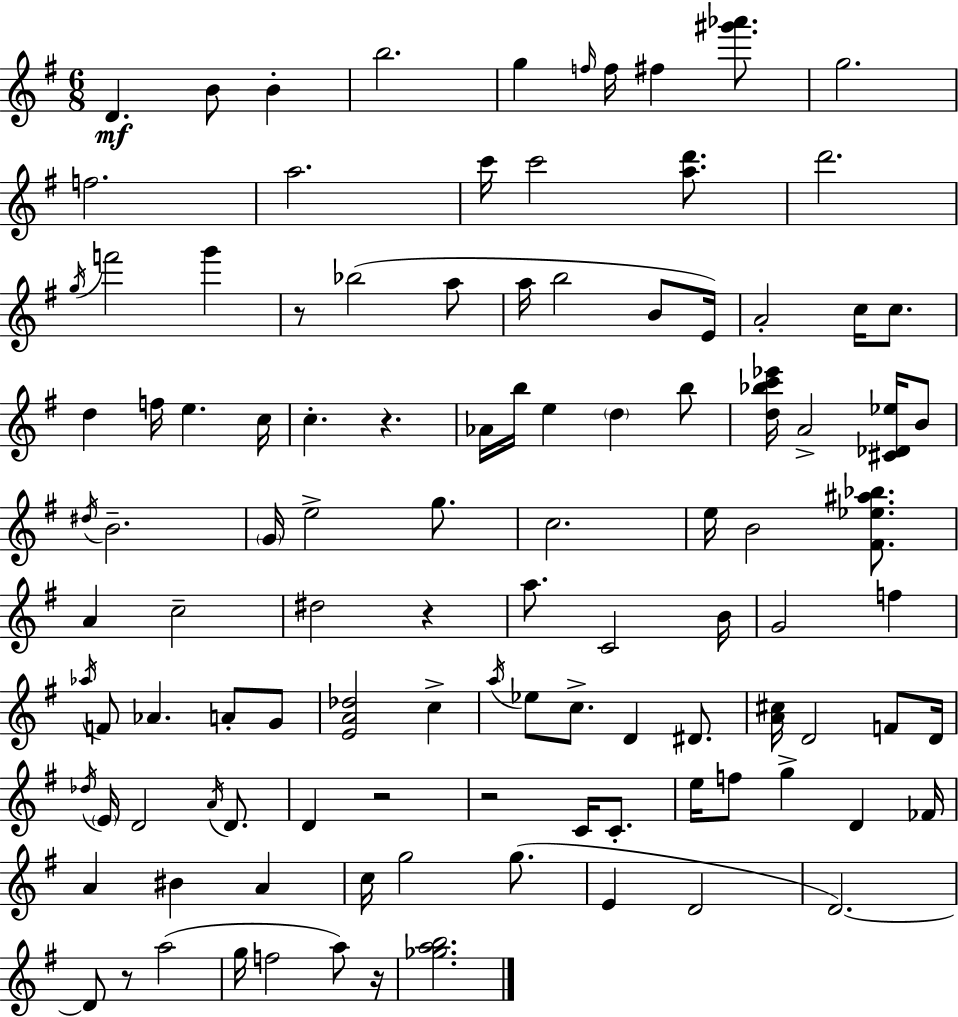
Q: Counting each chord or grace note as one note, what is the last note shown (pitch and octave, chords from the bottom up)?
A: [Gb5,A5,B5]